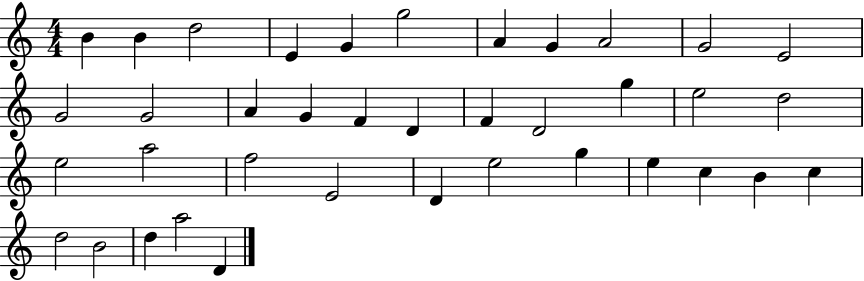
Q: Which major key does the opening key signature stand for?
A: C major